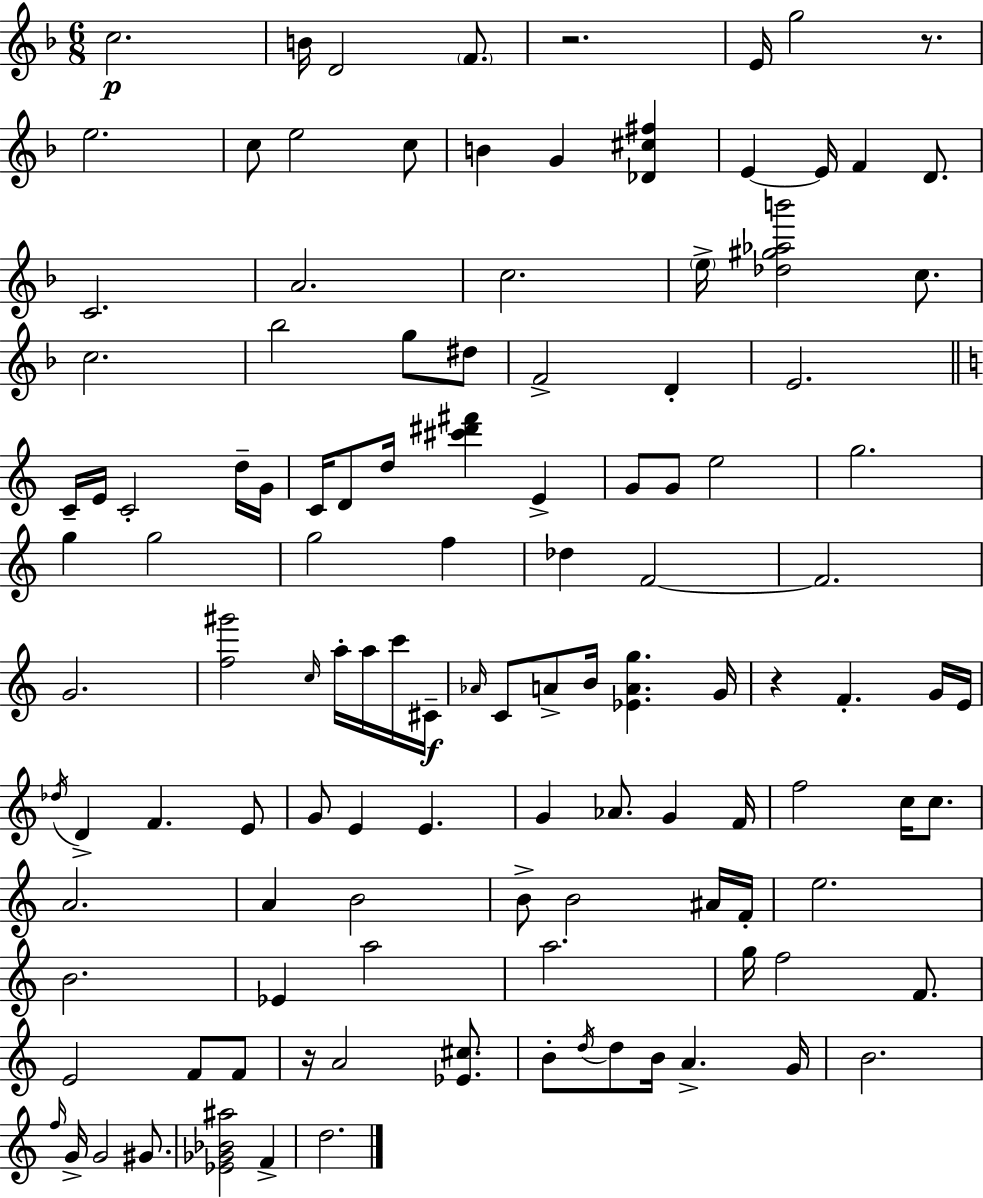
X:1
T:
M:6/8
L:1/8
K:F
!p!c6 | =B/2 D4 F3/2 | z6 | E/2 g4 z3/2 |
e6 | c e4 c | =B2 G2 [_D^c^f]2 | E2- E/2 F2 D3/2 |
C6 | A6 | c6 | !accent!e/2 [_d^g_a=b']4 c3/2 |
c6 | b4 g ^d | !accent!F4 .D2 | E6 ||
K:C
!tenuto!C/2 E/2 .C4 !tenuto!d/2 G/2 | C/2 D d/2 [^c'^d'^f']2 !accent!E2 | G G e4 | g6 |
g2 g4 | g4 f2 | _d2 F4- | F6 |
G6 | [f^g']4 {c/2} .a/2 a/2 c'/2 !f!!tenuto!^C/2 | {_A/2} C !accent!=A B/2 [_E=Ag]3 G/2 | z2 .F3 G/2 E/2 |
{/_d/2} !accent!=D2 F3 E | G E2 E3 | G2 _A3/2 G2 F/2 | f4 c/2 c3/2 |
A6 | A2 B4 | !accent!B B4 ^A/2 .F/2 | e6 |
B6 | _E2 a4 | a6 | g/2 f4 F3/2 |
E4 F F | z/2 A4 [_E^c]3/2 | .B {/d/2} d B/2 !accent!A3 G/2 | B6 |
{f/2} !accent!G/2 G4 ^G3/2 | [_E_G_B^a]4 !accent!F2 | d6 |]